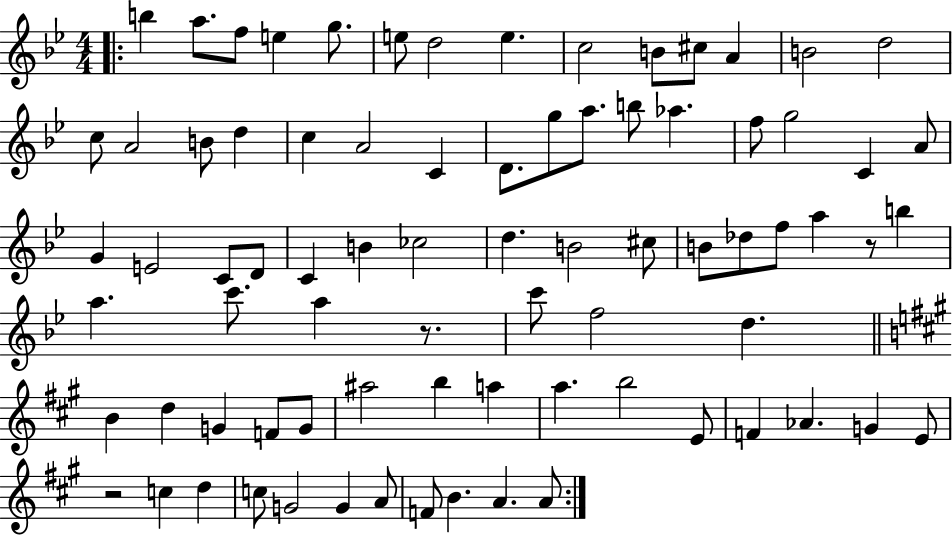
X:1
T:
M:4/4
L:1/8
K:Bb
|: =b2 a3/2 f =e2 g3/2 | =e d4 =e3 | c4 =B ^c A2 | =B4 d4 |
c A4 =B d2 | c2 A4 C2 | D3/2 g a3/2 =b _a3 | f g4 C2 A |
G2 =E4 C D | C2 =B2 _c4 | d3 =B4 ^c | =B _d f a2 z =b2 |
a3 c'3/2 a2 z3/2 | c' f4 d3 ||
K:A
B2 d2 =G2 =F =G | ^a4 b2 =a2 | a3 b4 E | =F2 _A3 =G2 E |
z4 =c2 d2 | =c =G4 =G2 A | =F B3 A3 A :|